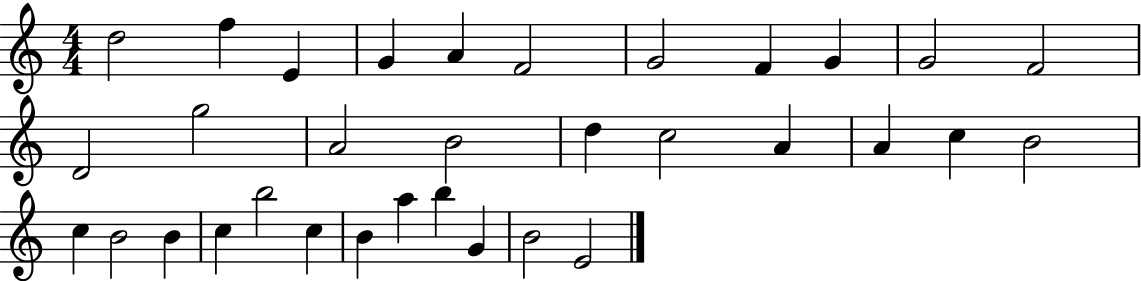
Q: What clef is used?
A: treble